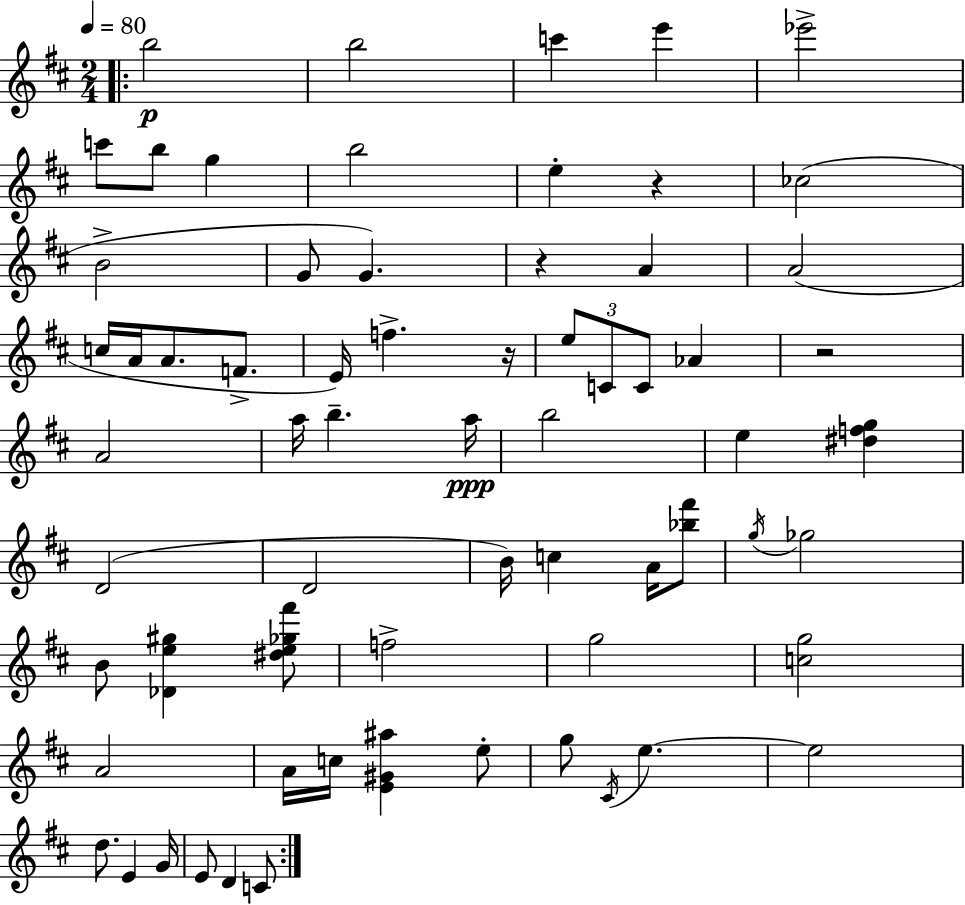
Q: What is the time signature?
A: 2/4